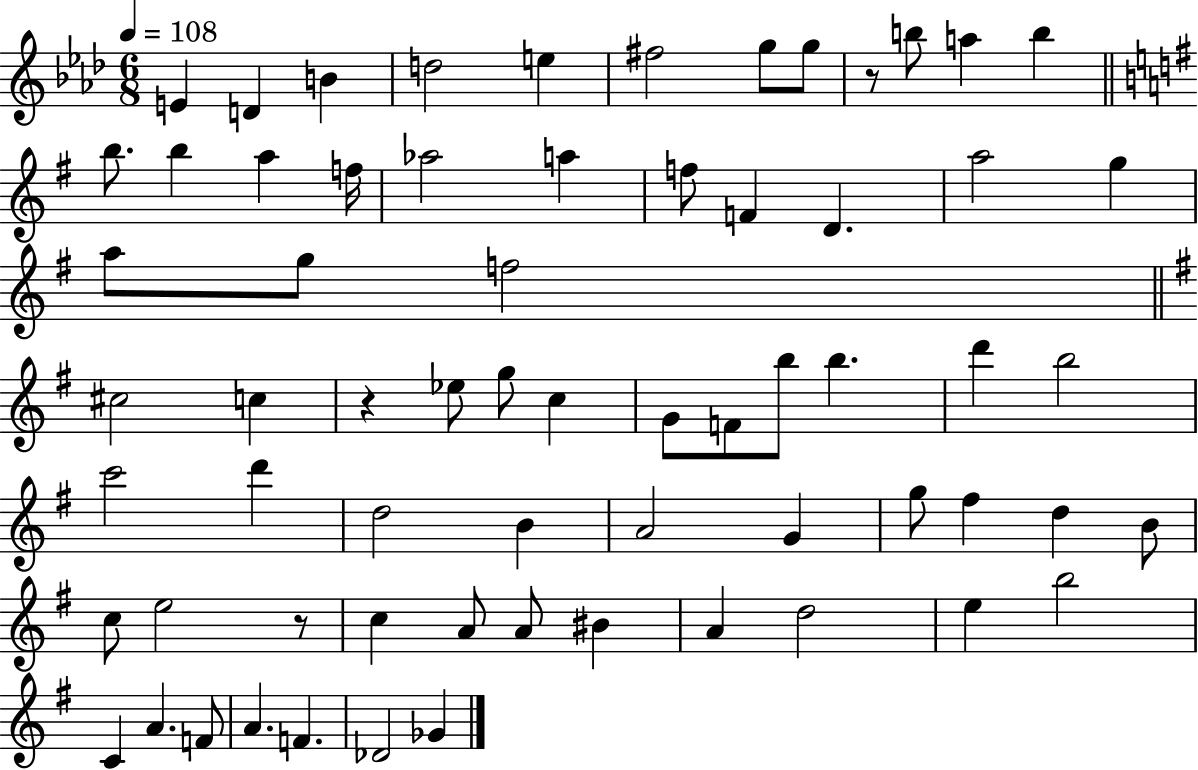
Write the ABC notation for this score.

X:1
T:
M:6/8
L:1/8
Q:1/4=108
K:Ab
=E2 =D2 =B2 | =d4 =e2 | ^f4 g g | z =b =a2 =b2 ||
K:Em
b3/2 b2 a2 =f/2 | _a4 =a2 | =f =F2 D3 | a4 g2 |
a g =f4 ||
K:G
^c4 =c2 | z2 _e g c2 | G =F b b3 | d'2 b4 |
c'4 d'2 | d4 B2 | A4 G2 | g f2 d2 B |
c e4 z | c2 A A ^B2 | A2 d4 | e2 b4 |
C2 A3 =F | A3 =F3 | _D4 _G2 |]